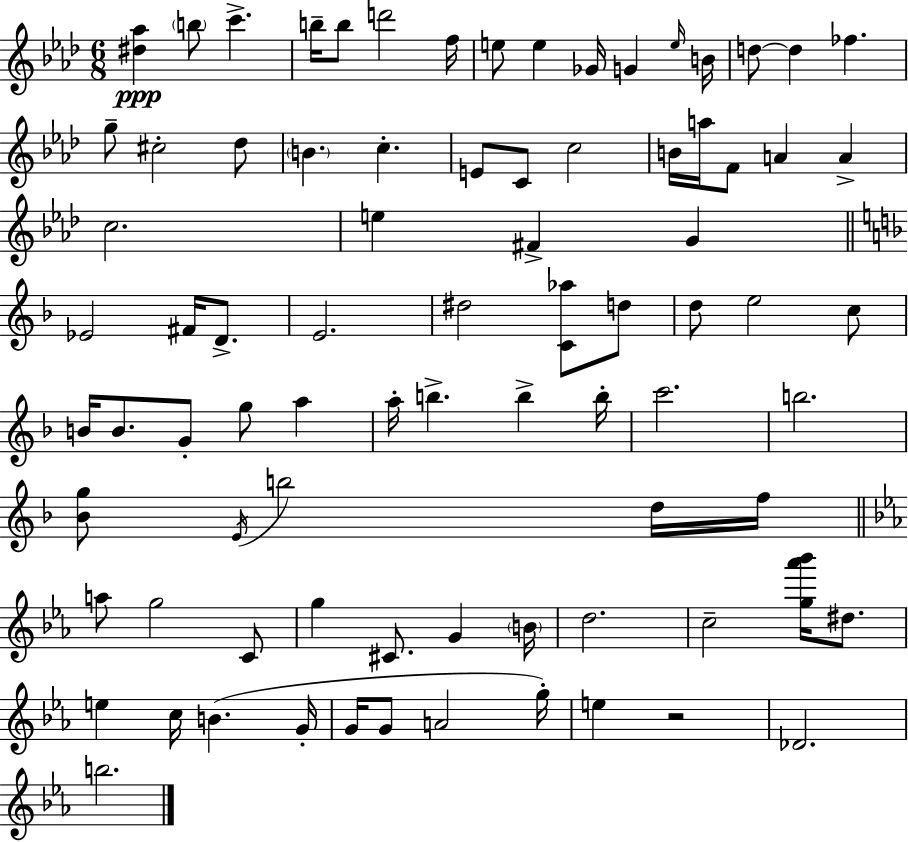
{
  \clef treble
  \numericTimeSignature
  \time 6/8
  \key aes \major
  <dis'' aes''>4\ppp \parenthesize b''8 c'''4.-> | b''16-- b''8 d'''2 f''16 | e''8 e''4 ges'16 g'4 \grace { e''16 } b'16 | d''8~ d''4 fes''4. | \break g''8-- cis''2-. des''8 | \parenthesize b'4. c''4.-. | e'8 c'8 c''2 | b'16 a''16 f'8 a'4 a'4-> | \break c''2. | e''4 fis'4-> g'4 | \bar "||" \break \key d \minor ees'2 fis'16 d'8.-> | e'2. | dis''2 <c' aes''>8 d''8 | d''8 e''2 c''8 | \break b'16 b'8. g'8-. g''8 a''4 | a''16-. b''4.-> b''4-> b''16-. | c'''2. | b''2. | \break <bes' g''>8 \acciaccatura { e'16 } b''2 d''16 f''16 | \bar "||" \break \key ees \major a''8 g''2 c'8 | g''4 cis'8. g'4 \parenthesize b'16 | d''2. | c''2-- <g'' aes''' bes'''>16 dis''8. | \break e''4 c''16 b'4.( g'16-. | g'16 g'8 a'2 g''16-.) | e''4 r2 | des'2. | \break b''2. | \bar "|."
}